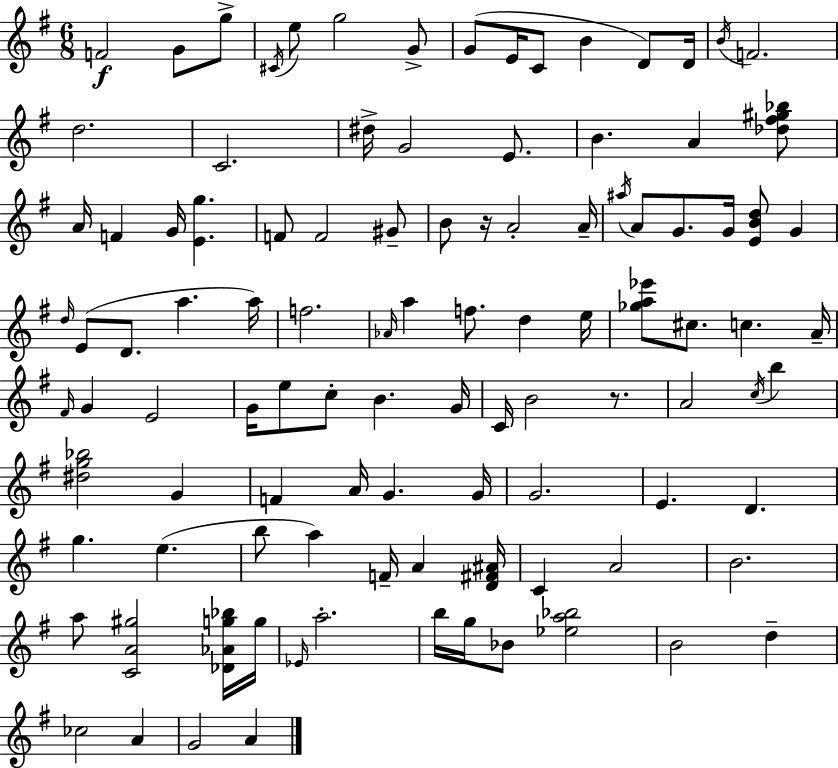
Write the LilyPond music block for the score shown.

{
  \clef treble
  \numericTimeSignature
  \time 6/8
  \key e \minor
  f'2\f g'8 g''8-> | \acciaccatura { cis'16 } e''8 g''2 g'8-> | g'8( e'16 c'8 b'4 d'8) d'16 | \acciaccatura { b'16 } f'2. | \break d''2. | c'2. | dis''16-> g'2 e'8. | b'4. a'4 <des'' fis'' gis'' bes''>8 | \break a'16 f'4 g'16 <e' g''>4. | f'8 f'2 gis'8-- | b'8 r16 a'2-. a'16-- | \acciaccatura { ais''16 } a'8 g'8. g'16 <e' b' d''>8 g'4 | \break \grace { d''16 } e'8( d'8. a''4. a''16) | f''2. | \grace { aes'16 } a''4 f''8. d''4 e''16 | <ges'' a'' ees'''>8 cis''8. c''4. a'16-- | \break \grace { fis'16 } g'4 e'2 | g'16 e''8 c''8-. b'4. g'16 | c'16 b'2 r8. | a'2 \acciaccatura { c''16 } b''4 | \break <dis'' g'' bes''>2 g'4 | f'4 a'16 g'4. g'16 | g'2. | e'4. d'4. | \break g''4. e''4.( | b''8 a''4) f'16-- a'4 <d' fis' ais'>16 | c'4 a'2 | b'2. | \break a''8 <c' a' gis''>2 <des' aes' g'' bes''>16 g''16 | \grace { ees'16 } a''2.-. | b''16 g''16 bes'8 <ees'' a'' bes''>2 | b'2 d''4-- | \break ces''2 a'4 | g'2 a'4 | \bar "|."
}